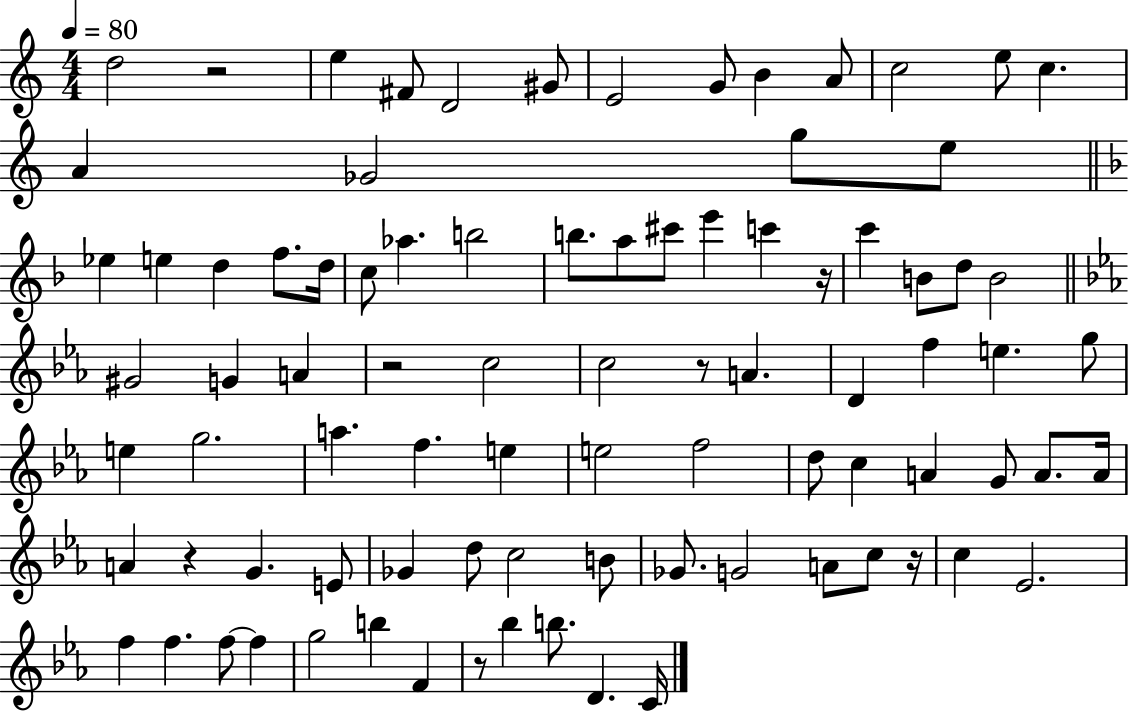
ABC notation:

X:1
T:
M:4/4
L:1/8
Q:1/4=80
K:C
d4 z4 | e2 ^F D4 ^G | E4 G B2 A | c4 e c3 |
A2 _G4 =g e ||
K:F
_e2 =e2 d2 f3/2 d/2 | c _a3 =b4 | =b3/2 a ^c' e'2 =c'2 z/2 | c'2 =B d =B4 ||
K:Eb
^G4 =G2 =A2 | z4 c4 | c4 z =A3 | D2 f2 =e3 g |
=e2 g6 | =a3 f3 =e2 | =e4 f4 | d c2 =A2 G =A3/2 =A/2 |
=A2 z2 G3 =E | _G2 d c4 =B | _G3/2 =G4 =A c z/2 | c2 E6 |
f2 f3 f- f2 | g4 =b2 F2 | z b2 =b3/2 D3 C/2 |]